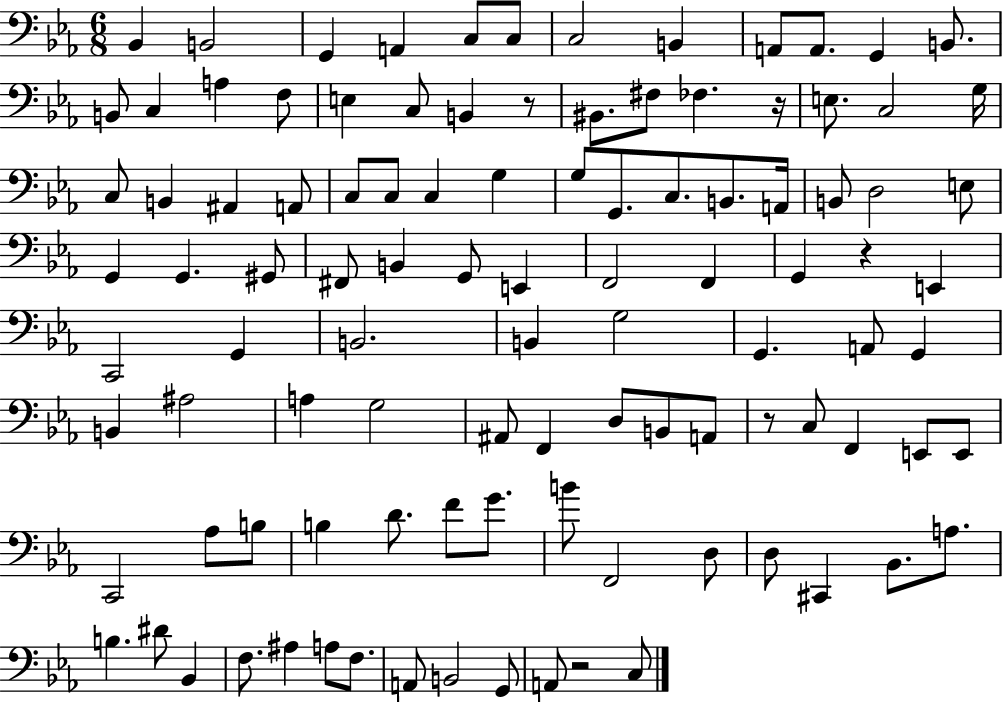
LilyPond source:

{
  \clef bass
  \numericTimeSignature
  \time 6/8
  \key ees \major
  bes,4 b,2 | g,4 a,4 c8 c8 | c2 b,4 | a,8 a,8. g,4 b,8. | \break b,8 c4 a4 f8 | e4 c8 b,4 r8 | bis,8. fis8 fes4. r16 | e8. c2 g16 | \break c8 b,4 ais,4 a,8 | c8 c8 c4 g4 | g8 g,8. c8. b,8. a,16 | b,8 d2 e8 | \break g,4 g,4. gis,8 | fis,8 b,4 g,8 e,4 | f,2 f,4 | g,4 r4 e,4 | \break c,2 g,4 | b,2. | b,4 g2 | g,4. a,8 g,4 | \break b,4 ais2 | a4 g2 | ais,8 f,4 d8 b,8 a,8 | r8 c8 f,4 e,8 e,8 | \break c,2 aes8 b8 | b4 d'8. f'8 g'8. | b'8 f,2 d8 | d8 cis,4 bes,8. a8. | \break b4. dis'8 bes,4 | f8. ais4 a8 f8. | a,8 b,2 g,8 | a,8 r2 c8 | \break \bar "|."
}